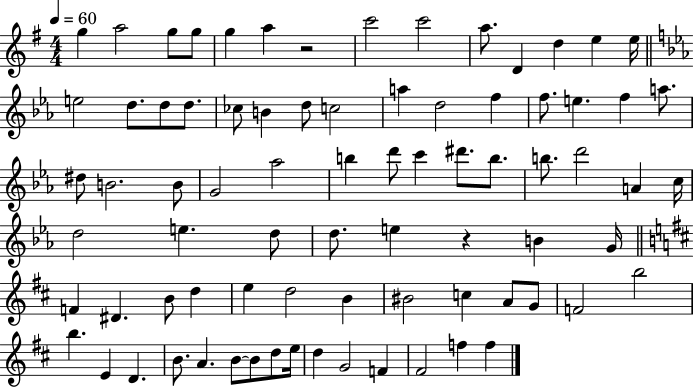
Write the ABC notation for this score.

X:1
T:
M:4/4
L:1/8
Q:1/4=60
K:G
g2 a4 g g | g2 a2 z4 | c'4 c'4 | a3/2 D2 d2 e2 e/2 ||
K:Eb
=e4 d3/2 d d3/2 | _c =B2 d =c4 | =a2 d4 f2 | f3/2 =e3 f2 =a3/2 |
^d =B6 =B | G4 a4 | =b2 d' c'2 ^d'3/2 =b3/2 | =b3/2 d'4 =A2 c/2 |
d4 =e3 d | d3/2 =e2 z2 =B2 G/2 ||
K:D
=F2 ^D3 B =d2 | e2 d4 B2 | ^B4 =c2 A G | =F4 b4 |
b3 E2 D3 | B3/2 A3 B- B d e/2 | d2 G4 =F2 | F4 =f2 =f2 |]